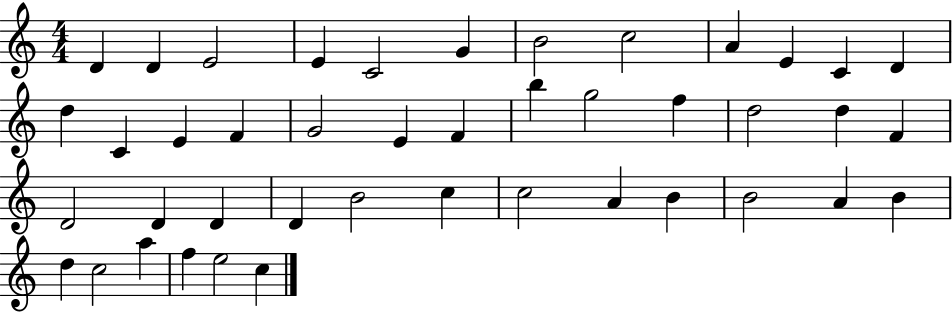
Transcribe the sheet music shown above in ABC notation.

X:1
T:
M:4/4
L:1/8
K:C
D2 D2 E4 | E2 C4 G2 | B4 c4 | A2 E2 C2 D2 |
d2 C2 E2 F2 | G4 E2 F2 | b2 g4 f2 | d4 d2 F2 |
D4 D2 D2 | D2 B4 c2 | c4 A2 B2 | B4 A2 B2 |
d2 c4 a2 | f2 e4 c2 |]